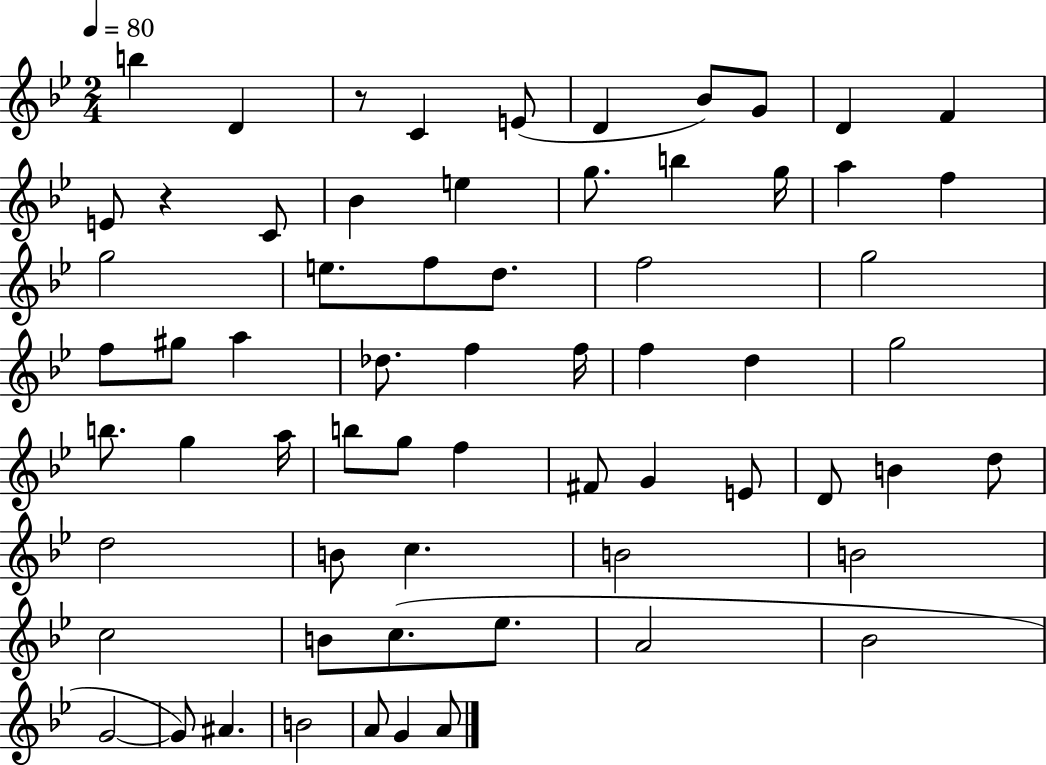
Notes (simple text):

B5/q D4/q R/e C4/q E4/e D4/q Bb4/e G4/e D4/q F4/q E4/e R/q C4/e Bb4/q E5/q G5/e. B5/q G5/s A5/q F5/q G5/h E5/e. F5/e D5/e. F5/h G5/h F5/e G#5/e A5/q Db5/e. F5/q F5/s F5/q D5/q G5/h B5/e. G5/q A5/s B5/e G5/e F5/q F#4/e G4/q E4/e D4/e B4/q D5/e D5/h B4/e C5/q. B4/h B4/h C5/h B4/e C5/e. Eb5/e. A4/h Bb4/h G4/h G4/e A#4/q. B4/h A4/e G4/q A4/e